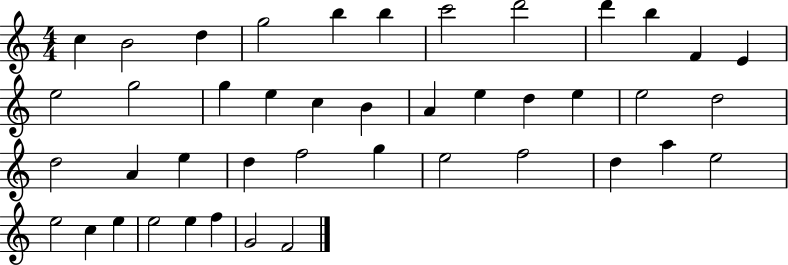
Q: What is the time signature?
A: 4/4